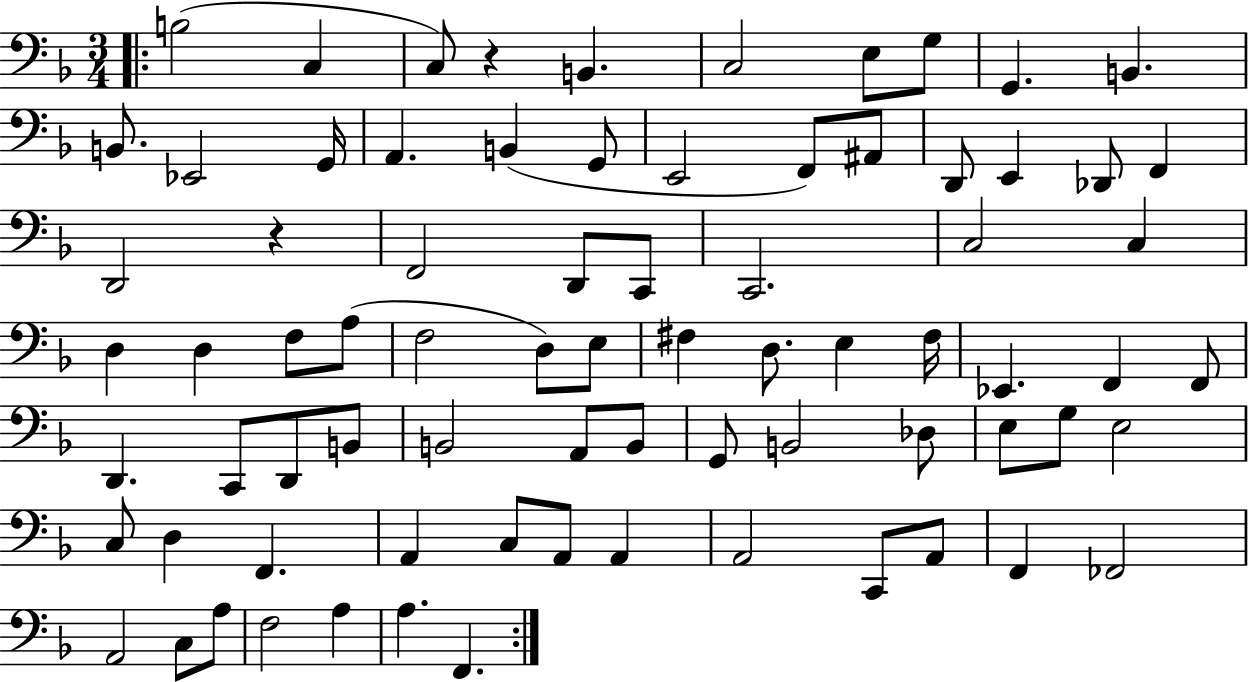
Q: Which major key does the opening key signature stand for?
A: F major